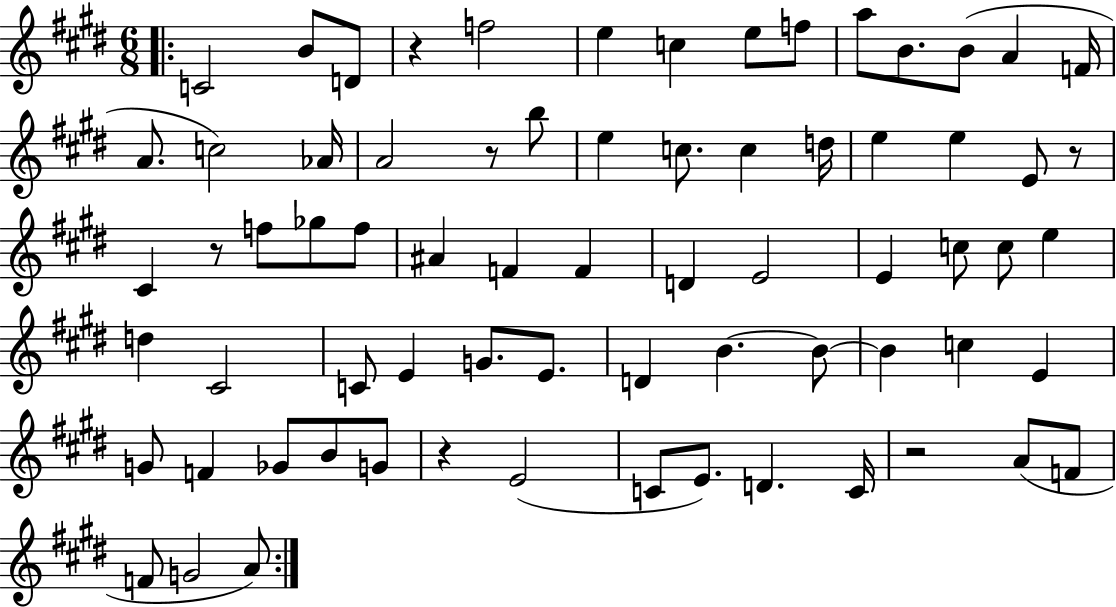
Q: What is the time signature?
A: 6/8